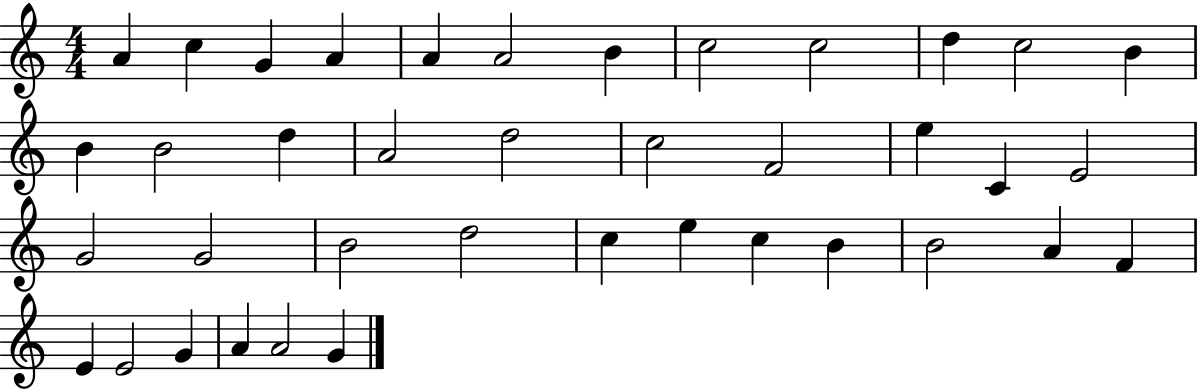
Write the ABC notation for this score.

X:1
T:
M:4/4
L:1/8
K:C
A2 c2 G2 A2 | A2 A4 B2 | c4 c4 | d2 c4 B2 |
B2 B4 d2 | A4 d4 | c4 F4 | e2 C2 E4 |
G4 G4 | B4 d4 | c2 e2 c2 B2 | B4 A2 F2 |
E2 E4 G2 | A2 A4 G2 |]